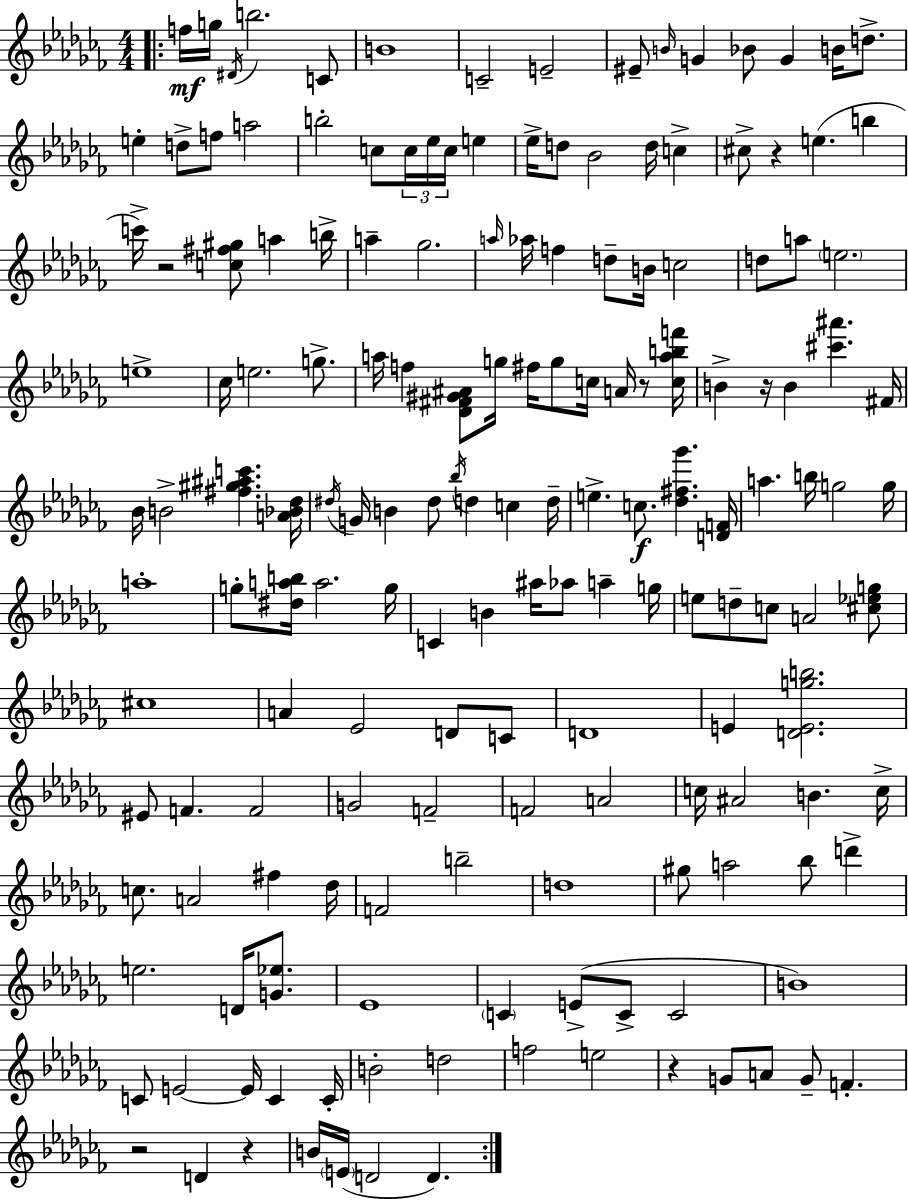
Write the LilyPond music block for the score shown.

{
  \clef treble
  \numericTimeSignature
  \time 4/4
  \key aes \minor
  \repeat volta 2 { \bar ".|:" f''16\mf g''16 \acciaccatura { dis'16 } b''2. c'8 | b'1 | c'2-- e'2-- | eis'8-- \grace { b'16 } g'4 bes'8 g'4 b'16 d''8.-> | \break e''4-. d''8-> f''8 a''2 | b''2-. c''8 \tuplet 3/2 { c''16 ees''16 c''16 } e''4 | ees''16-> d''8 bes'2 d''16 c''4-> | cis''8-> r4 e''4.( b''4 | \break c'''16->) r2 <c'' fis'' gis''>8 a''4 b''16-> | a''4-- ges''2. | \grace { a''16 } aes''16 f''4 d''8-- b'16 c''2 | d''8 a''8 \parenthesize e''2. | \break e''1-> | ces''16 e''2. g''8.-> | a''16 f''4 <des' fis' gis' ais'>8 g''16 fis''16 g''8 c''16 a'16 r8 <c'' a'' b'' f'''>16 | b'4-> r16 b'4 <cis''' ais'''>4. fis'16 | \break bes'16 b'2-> <fis'' gis'' ais'' c'''>4. <a' bes' des''>16 | \acciaccatura { dis''16 } g'16 b'4 dis''8 \acciaccatura { bes''16 } d''4 c''4 d''16-- | e''4.-> c''8.\f <des'' fis'' ges'''>4. <d' f'>16 | a''4. b''16 g''2 g''16 | \break a''1-. | g''8-. <dis'' a'' b''>16 a''2. g''16 | c'4 b'4 ais''16 aes''8 a''4-- g''16 | e''8 d''8-- c''8 a'2 <cis'' ees'' g''>8 | \break cis''1 | a'4 ees'2 d'8 c'8 | d'1 | e'4 <d' e' g'' b''>2. | \break eis'8 f'4. f'2 | g'2 f'2-- | f'2 a'2 | c''16 ais'2 b'4. c''16-> | \break c''8. a'2 fis''4 des''16 | f'2 b''2-- | d''1 | gis''8 a''2 bes''8 d'''4-> | \break e''2. d'16 <g' ees''>8. | ees'1 | \parenthesize c'4 e'8->( c'8-> c'2 | b'1) | \break c'8 e'2~ e'16 c'4 c'16-. | b'2-. d''2 | f''2 e''2 | r4 g'8 a'8 g'8-- f'4.-. | \break r2 d'4 r4 | b'16 \parenthesize e'16( d'2 d'4.) | }
}